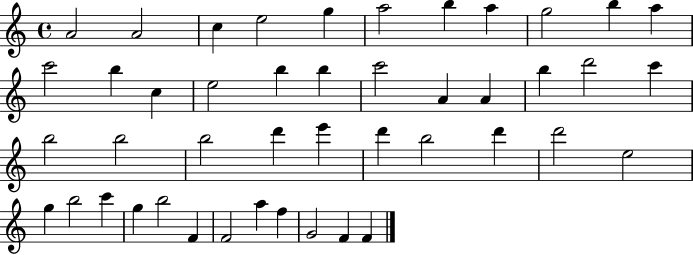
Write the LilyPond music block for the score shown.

{
  \clef treble
  \time 4/4
  \defaultTimeSignature
  \key c \major
  a'2 a'2 | c''4 e''2 g''4 | a''2 b''4 a''4 | g''2 b''4 a''4 | \break c'''2 b''4 c''4 | e''2 b''4 b''4 | c'''2 a'4 a'4 | b''4 d'''2 c'''4 | \break b''2 b''2 | b''2 d'''4 e'''4 | d'''4 b''2 d'''4 | d'''2 e''2 | \break g''4 b''2 c'''4 | g''4 b''2 f'4 | f'2 a''4 f''4 | g'2 f'4 f'4 | \break \bar "|."
}